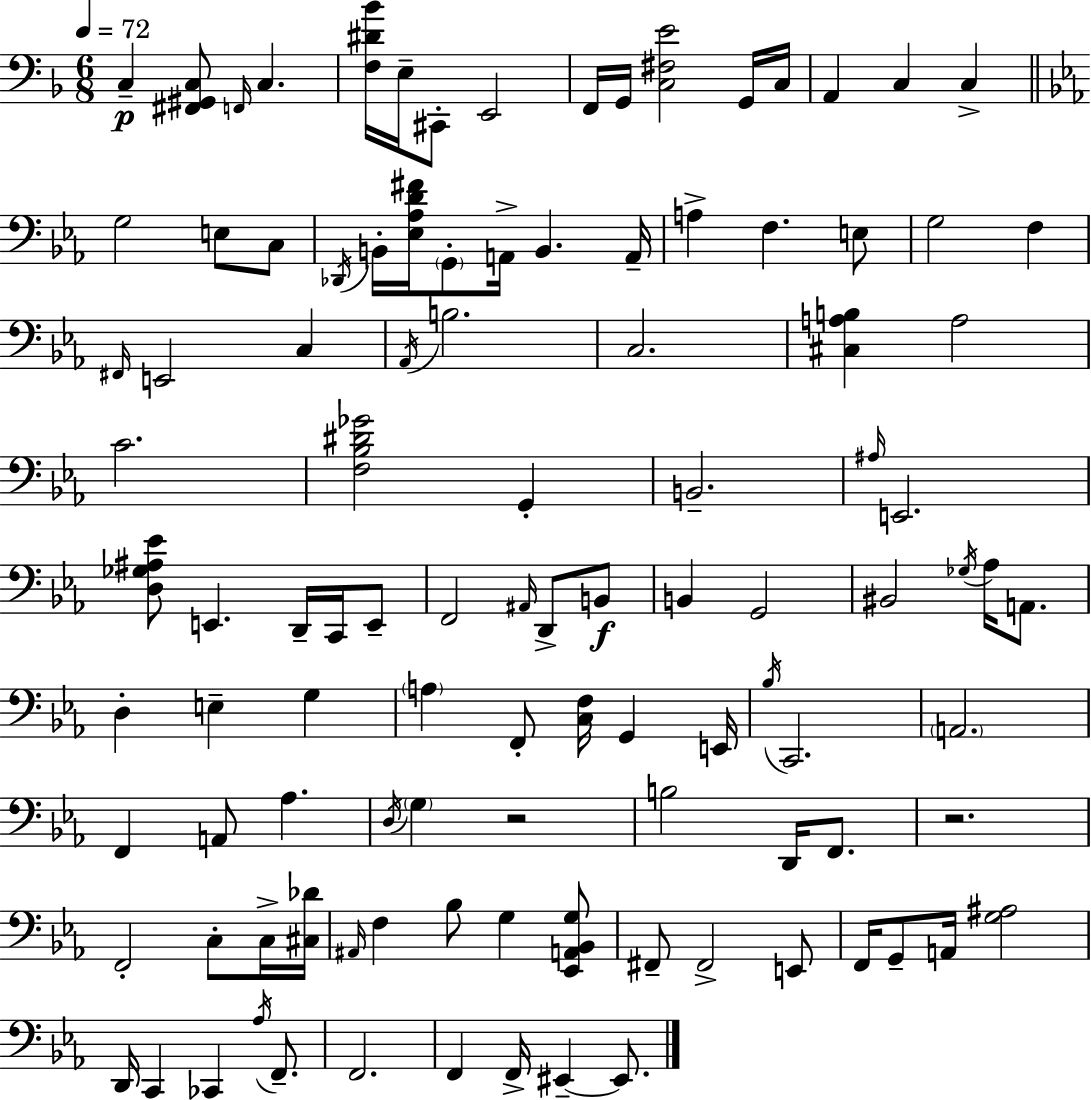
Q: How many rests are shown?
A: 2